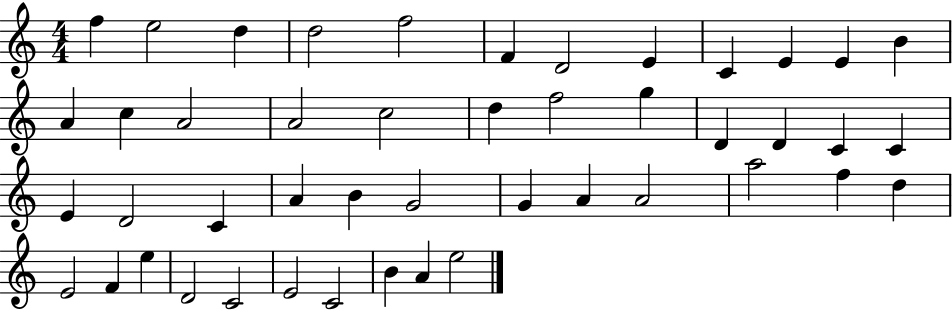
{
  \clef treble
  \numericTimeSignature
  \time 4/4
  \key c \major
  f''4 e''2 d''4 | d''2 f''2 | f'4 d'2 e'4 | c'4 e'4 e'4 b'4 | \break a'4 c''4 a'2 | a'2 c''2 | d''4 f''2 g''4 | d'4 d'4 c'4 c'4 | \break e'4 d'2 c'4 | a'4 b'4 g'2 | g'4 a'4 a'2 | a''2 f''4 d''4 | \break e'2 f'4 e''4 | d'2 c'2 | e'2 c'2 | b'4 a'4 e''2 | \break \bar "|."
}